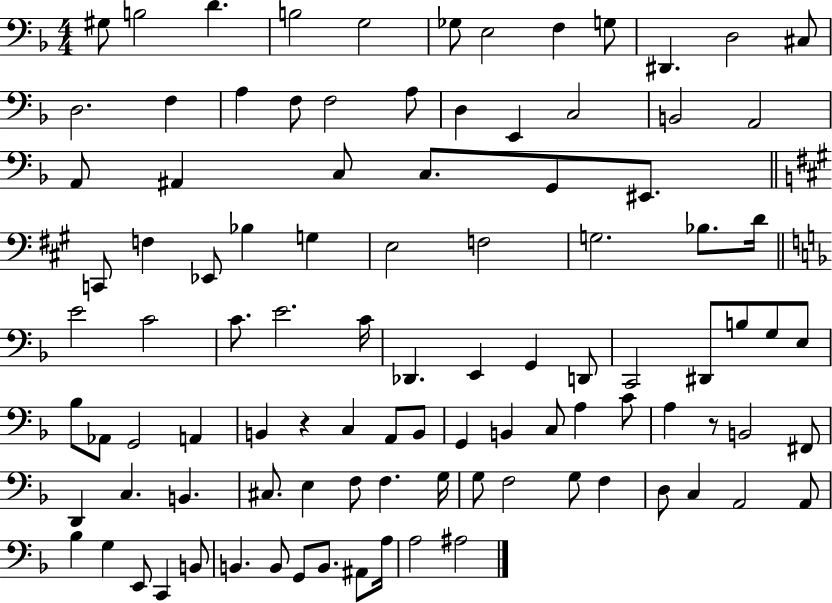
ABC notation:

X:1
T:
M:4/4
L:1/8
K:F clef=bass
^G, =B,4 D3 | =B,4 G,4 | _G, E,4 F,2 =G, | ^D,,3 =D,4 ^C, |
D,6 F,2 | A,2 F, F,4 A, | D,2 E,,2 C,4 | =B,,4 A,,4 |
A,, ^A,,2 C, C,3/2 G,, ^E,,3/2 ||
K:A clef=bass
=C,, =F,2 _E,, _B,2 =G,2 | E,4 =F,4 | =G,6 _B,3/2 D/2 ||
K:F clef=bass
E4 C4 | C3/2 E6 C/2 | _D,,3 E,,2 G,,2 =D,, | C,,4 ^D,, =B, G, E, |
B, _A,, G,,4 =A,,2 | =B,,2 z2 C,2 A,, =B,, | G,,2 =B,,2 C, A,2 C | A,2 z =B,,4 ^F,, |
D,,2 C,3 =B,,3 | ^C,3/2 E,2 F, F,3 G,/2 | G, F,4 G, F,2 | D, C,2 A,,4 A,, |
B,2 G,2 E,, C,,2 =B,, | =B,,3 =B,, G,, =B,,3/2 ^A,, =A,/2 | A,4 ^A,4 |]